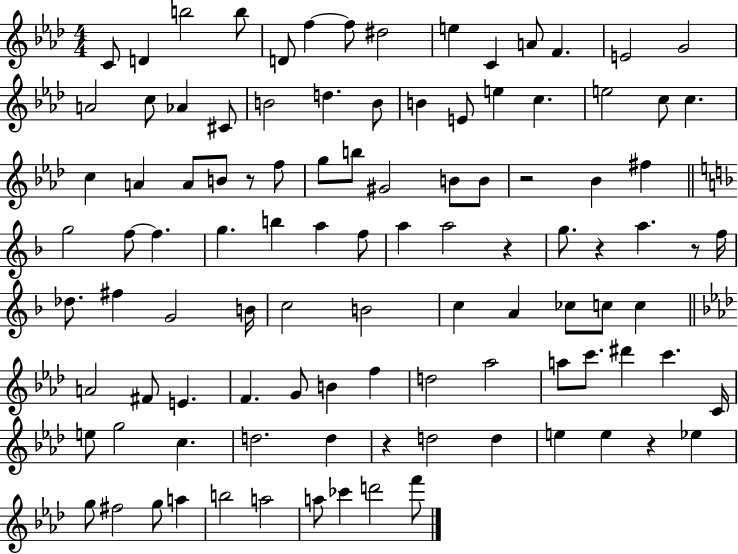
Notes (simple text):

C4/e D4/q B5/h B5/e D4/e F5/q F5/e D#5/h E5/q C4/q A4/e F4/q. E4/h G4/h A4/h C5/e Ab4/q C#4/e B4/h D5/q. B4/e B4/q E4/e E5/q C5/q. E5/h C5/e C5/q. C5/q A4/q A4/e B4/e R/e F5/e G5/e B5/e G#4/h B4/e B4/e R/h Bb4/q F#5/q G5/h F5/e F5/q. G5/q. B5/q A5/q F5/e A5/q A5/h R/q G5/e. R/q A5/q. R/e F5/s Db5/e. F#5/q G4/h B4/s C5/h B4/h C5/q A4/q Cb5/e C5/e C5/q A4/h F#4/e E4/q. F4/q. G4/e B4/q F5/q D5/h Ab5/h A5/e C6/e. D#6/q C6/q. C4/s E5/e G5/h C5/q. D5/h. D5/q R/q D5/h D5/q E5/q E5/q R/q Eb5/q G5/e F#5/h G5/e A5/q B5/h A5/h A5/e Cb6/q D6/h F6/e